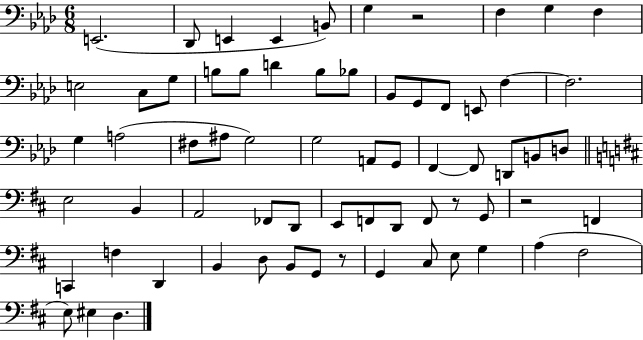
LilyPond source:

{
  \clef bass
  \numericTimeSignature
  \time 6/8
  \key aes \major
  e,2.( | des,8 e,4 e,4 b,8) | g4 r2 | f4 g4 f4 | \break e2 c8 g8 | b8 b8 d'4 b8 bes8 | bes,8 g,8 f,8 e,8 f4~ | f2. | \break g4 a2( | fis8 ais8 g2) | g2 a,8 g,8 | f,4~ f,8 d,8 b,8 d8 | \break \bar "||" \break \key d \major e2 b,4 | a,2 fes,8 d,8 | e,8 f,8 d,8 f,8 r8 g,8 | r2 f,4 | \break c,4 f4 d,4 | b,4 d8 b,8 g,8 r8 | g,4 cis8 e8 g4 | a4( fis2 | \break e8) eis4 d4. | \bar "|."
}